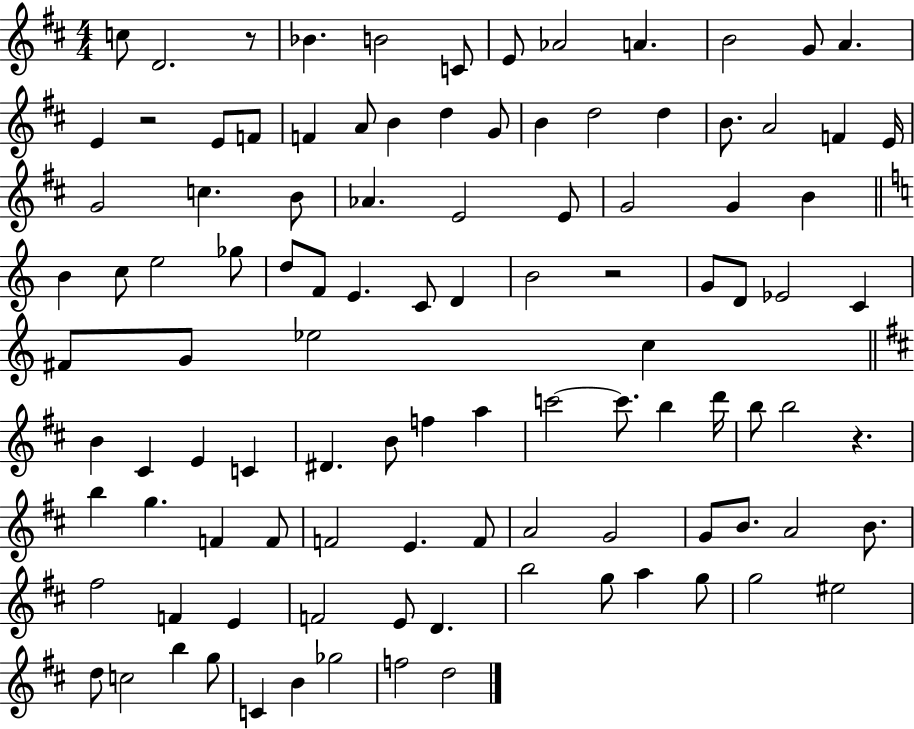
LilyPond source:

{
  \clef treble
  \numericTimeSignature
  \time 4/4
  \key d \major
  c''8 d'2. r8 | bes'4. b'2 c'8 | e'8 aes'2 a'4. | b'2 g'8 a'4. | \break e'4 r2 e'8 f'8 | f'4 a'8 b'4 d''4 g'8 | b'4 d''2 d''4 | b'8. a'2 f'4 e'16 | \break g'2 c''4. b'8 | aes'4. e'2 e'8 | g'2 g'4 b'4 | \bar "||" \break \key c \major b'4 c''8 e''2 ges''8 | d''8 f'8 e'4. c'8 d'4 | b'2 r2 | g'8 d'8 ees'2 c'4 | \break fis'8 g'8 ees''2 c''4 | \bar "||" \break \key d \major b'4 cis'4 e'4 c'4 | dis'4. b'8 f''4 a''4 | c'''2~ c'''8. b''4 d'''16 | b''8 b''2 r4. | \break b''4 g''4. f'4 f'8 | f'2 e'4. f'8 | a'2 g'2 | g'8 b'8. a'2 b'8. | \break fis''2 f'4 e'4 | f'2 e'8 d'4. | b''2 g''8 a''4 g''8 | g''2 eis''2 | \break d''8 c''2 b''4 g''8 | c'4 b'4 ges''2 | f''2 d''2 | \bar "|."
}